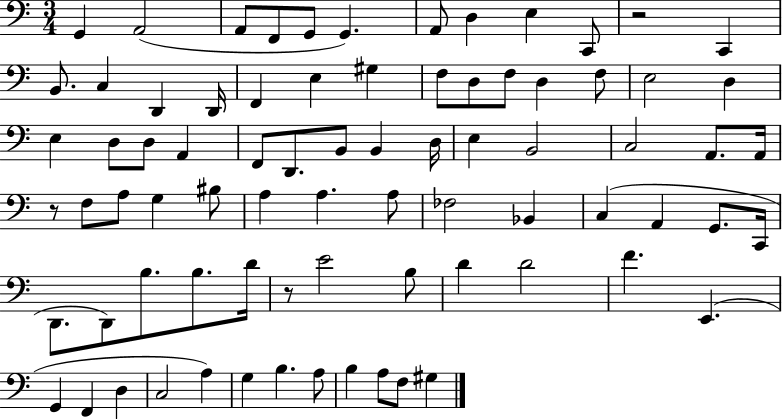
G2/q A2/h A2/e F2/e G2/e G2/q. A2/e D3/q E3/q C2/e R/h C2/q B2/e. C3/q D2/q D2/s F2/q E3/q G#3/q F3/e D3/e F3/e D3/q F3/e E3/h D3/q E3/q D3/e D3/e A2/q F2/e D2/e. B2/e B2/q D3/s E3/q B2/h C3/h A2/e. A2/s R/e F3/e A3/e G3/q B#3/e A3/q A3/q. A3/e Fb3/h Bb2/q C3/q A2/q G2/e. C2/s D2/e. D2/e B3/e. B3/e. D4/s R/e E4/h B3/e D4/q D4/h F4/q. E2/q. G2/q F2/q D3/q C3/h A3/q G3/q B3/q. A3/e B3/q A3/e F3/e G#3/q